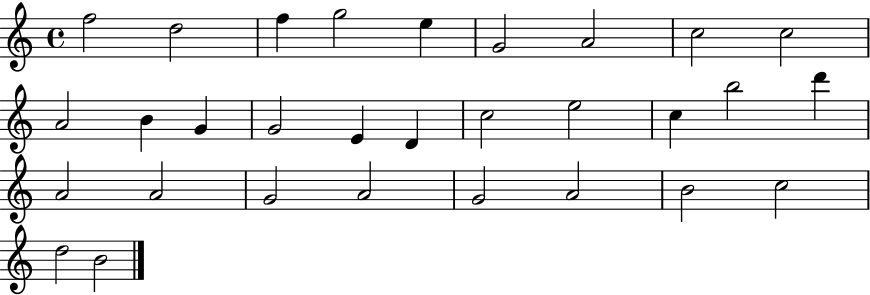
F5/h D5/h F5/q G5/h E5/q G4/h A4/h C5/h C5/h A4/h B4/q G4/q G4/h E4/q D4/q C5/h E5/h C5/q B5/h D6/q A4/h A4/h G4/h A4/h G4/h A4/h B4/h C5/h D5/h B4/h